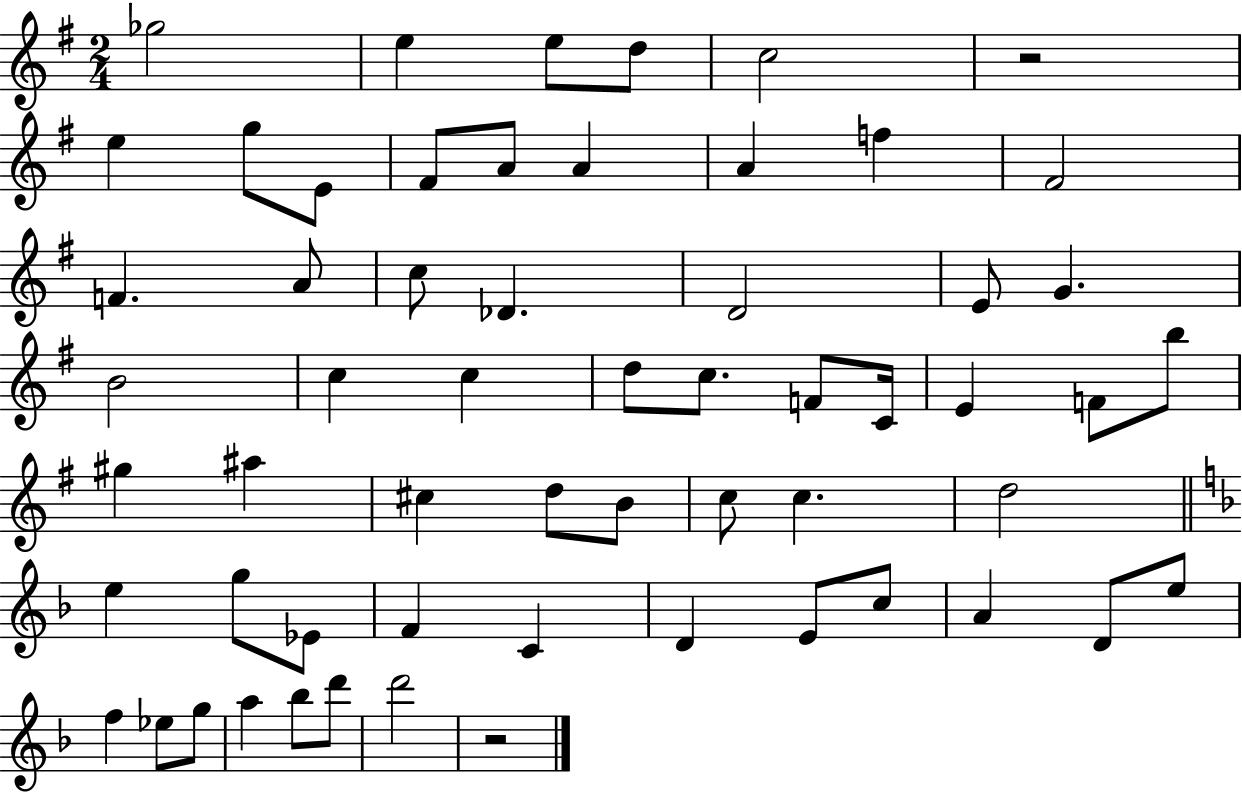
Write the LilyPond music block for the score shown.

{
  \clef treble
  \numericTimeSignature
  \time 2/4
  \key g \major
  ges''2 | e''4 e''8 d''8 | c''2 | r2 | \break e''4 g''8 e'8 | fis'8 a'8 a'4 | a'4 f''4 | fis'2 | \break f'4. a'8 | c''8 des'4. | d'2 | e'8 g'4. | \break b'2 | c''4 c''4 | d''8 c''8. f'8 c'16 | e'4 f'8 b''8 | \break gis''4 ais''4 | cis''4 d''8 b'8 | c''8 c''4. | d''2 | \break \bar "||" \break \key d \minor e''4 g''8 ees'8 | f'4 c'4 | d'4 e'8 c''8 | a'4 d'8 e''8 | \break f''4 ees''8 g''8 | a''4 bes''8 d'''8 | d'''2 | r2 | \break \bar "|."
}